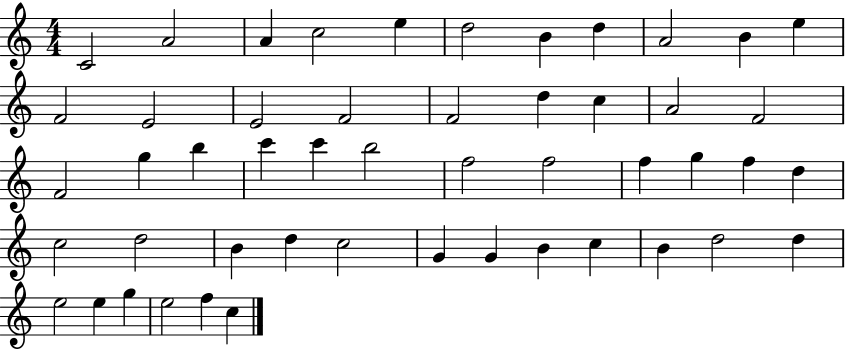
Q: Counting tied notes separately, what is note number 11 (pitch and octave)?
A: E5